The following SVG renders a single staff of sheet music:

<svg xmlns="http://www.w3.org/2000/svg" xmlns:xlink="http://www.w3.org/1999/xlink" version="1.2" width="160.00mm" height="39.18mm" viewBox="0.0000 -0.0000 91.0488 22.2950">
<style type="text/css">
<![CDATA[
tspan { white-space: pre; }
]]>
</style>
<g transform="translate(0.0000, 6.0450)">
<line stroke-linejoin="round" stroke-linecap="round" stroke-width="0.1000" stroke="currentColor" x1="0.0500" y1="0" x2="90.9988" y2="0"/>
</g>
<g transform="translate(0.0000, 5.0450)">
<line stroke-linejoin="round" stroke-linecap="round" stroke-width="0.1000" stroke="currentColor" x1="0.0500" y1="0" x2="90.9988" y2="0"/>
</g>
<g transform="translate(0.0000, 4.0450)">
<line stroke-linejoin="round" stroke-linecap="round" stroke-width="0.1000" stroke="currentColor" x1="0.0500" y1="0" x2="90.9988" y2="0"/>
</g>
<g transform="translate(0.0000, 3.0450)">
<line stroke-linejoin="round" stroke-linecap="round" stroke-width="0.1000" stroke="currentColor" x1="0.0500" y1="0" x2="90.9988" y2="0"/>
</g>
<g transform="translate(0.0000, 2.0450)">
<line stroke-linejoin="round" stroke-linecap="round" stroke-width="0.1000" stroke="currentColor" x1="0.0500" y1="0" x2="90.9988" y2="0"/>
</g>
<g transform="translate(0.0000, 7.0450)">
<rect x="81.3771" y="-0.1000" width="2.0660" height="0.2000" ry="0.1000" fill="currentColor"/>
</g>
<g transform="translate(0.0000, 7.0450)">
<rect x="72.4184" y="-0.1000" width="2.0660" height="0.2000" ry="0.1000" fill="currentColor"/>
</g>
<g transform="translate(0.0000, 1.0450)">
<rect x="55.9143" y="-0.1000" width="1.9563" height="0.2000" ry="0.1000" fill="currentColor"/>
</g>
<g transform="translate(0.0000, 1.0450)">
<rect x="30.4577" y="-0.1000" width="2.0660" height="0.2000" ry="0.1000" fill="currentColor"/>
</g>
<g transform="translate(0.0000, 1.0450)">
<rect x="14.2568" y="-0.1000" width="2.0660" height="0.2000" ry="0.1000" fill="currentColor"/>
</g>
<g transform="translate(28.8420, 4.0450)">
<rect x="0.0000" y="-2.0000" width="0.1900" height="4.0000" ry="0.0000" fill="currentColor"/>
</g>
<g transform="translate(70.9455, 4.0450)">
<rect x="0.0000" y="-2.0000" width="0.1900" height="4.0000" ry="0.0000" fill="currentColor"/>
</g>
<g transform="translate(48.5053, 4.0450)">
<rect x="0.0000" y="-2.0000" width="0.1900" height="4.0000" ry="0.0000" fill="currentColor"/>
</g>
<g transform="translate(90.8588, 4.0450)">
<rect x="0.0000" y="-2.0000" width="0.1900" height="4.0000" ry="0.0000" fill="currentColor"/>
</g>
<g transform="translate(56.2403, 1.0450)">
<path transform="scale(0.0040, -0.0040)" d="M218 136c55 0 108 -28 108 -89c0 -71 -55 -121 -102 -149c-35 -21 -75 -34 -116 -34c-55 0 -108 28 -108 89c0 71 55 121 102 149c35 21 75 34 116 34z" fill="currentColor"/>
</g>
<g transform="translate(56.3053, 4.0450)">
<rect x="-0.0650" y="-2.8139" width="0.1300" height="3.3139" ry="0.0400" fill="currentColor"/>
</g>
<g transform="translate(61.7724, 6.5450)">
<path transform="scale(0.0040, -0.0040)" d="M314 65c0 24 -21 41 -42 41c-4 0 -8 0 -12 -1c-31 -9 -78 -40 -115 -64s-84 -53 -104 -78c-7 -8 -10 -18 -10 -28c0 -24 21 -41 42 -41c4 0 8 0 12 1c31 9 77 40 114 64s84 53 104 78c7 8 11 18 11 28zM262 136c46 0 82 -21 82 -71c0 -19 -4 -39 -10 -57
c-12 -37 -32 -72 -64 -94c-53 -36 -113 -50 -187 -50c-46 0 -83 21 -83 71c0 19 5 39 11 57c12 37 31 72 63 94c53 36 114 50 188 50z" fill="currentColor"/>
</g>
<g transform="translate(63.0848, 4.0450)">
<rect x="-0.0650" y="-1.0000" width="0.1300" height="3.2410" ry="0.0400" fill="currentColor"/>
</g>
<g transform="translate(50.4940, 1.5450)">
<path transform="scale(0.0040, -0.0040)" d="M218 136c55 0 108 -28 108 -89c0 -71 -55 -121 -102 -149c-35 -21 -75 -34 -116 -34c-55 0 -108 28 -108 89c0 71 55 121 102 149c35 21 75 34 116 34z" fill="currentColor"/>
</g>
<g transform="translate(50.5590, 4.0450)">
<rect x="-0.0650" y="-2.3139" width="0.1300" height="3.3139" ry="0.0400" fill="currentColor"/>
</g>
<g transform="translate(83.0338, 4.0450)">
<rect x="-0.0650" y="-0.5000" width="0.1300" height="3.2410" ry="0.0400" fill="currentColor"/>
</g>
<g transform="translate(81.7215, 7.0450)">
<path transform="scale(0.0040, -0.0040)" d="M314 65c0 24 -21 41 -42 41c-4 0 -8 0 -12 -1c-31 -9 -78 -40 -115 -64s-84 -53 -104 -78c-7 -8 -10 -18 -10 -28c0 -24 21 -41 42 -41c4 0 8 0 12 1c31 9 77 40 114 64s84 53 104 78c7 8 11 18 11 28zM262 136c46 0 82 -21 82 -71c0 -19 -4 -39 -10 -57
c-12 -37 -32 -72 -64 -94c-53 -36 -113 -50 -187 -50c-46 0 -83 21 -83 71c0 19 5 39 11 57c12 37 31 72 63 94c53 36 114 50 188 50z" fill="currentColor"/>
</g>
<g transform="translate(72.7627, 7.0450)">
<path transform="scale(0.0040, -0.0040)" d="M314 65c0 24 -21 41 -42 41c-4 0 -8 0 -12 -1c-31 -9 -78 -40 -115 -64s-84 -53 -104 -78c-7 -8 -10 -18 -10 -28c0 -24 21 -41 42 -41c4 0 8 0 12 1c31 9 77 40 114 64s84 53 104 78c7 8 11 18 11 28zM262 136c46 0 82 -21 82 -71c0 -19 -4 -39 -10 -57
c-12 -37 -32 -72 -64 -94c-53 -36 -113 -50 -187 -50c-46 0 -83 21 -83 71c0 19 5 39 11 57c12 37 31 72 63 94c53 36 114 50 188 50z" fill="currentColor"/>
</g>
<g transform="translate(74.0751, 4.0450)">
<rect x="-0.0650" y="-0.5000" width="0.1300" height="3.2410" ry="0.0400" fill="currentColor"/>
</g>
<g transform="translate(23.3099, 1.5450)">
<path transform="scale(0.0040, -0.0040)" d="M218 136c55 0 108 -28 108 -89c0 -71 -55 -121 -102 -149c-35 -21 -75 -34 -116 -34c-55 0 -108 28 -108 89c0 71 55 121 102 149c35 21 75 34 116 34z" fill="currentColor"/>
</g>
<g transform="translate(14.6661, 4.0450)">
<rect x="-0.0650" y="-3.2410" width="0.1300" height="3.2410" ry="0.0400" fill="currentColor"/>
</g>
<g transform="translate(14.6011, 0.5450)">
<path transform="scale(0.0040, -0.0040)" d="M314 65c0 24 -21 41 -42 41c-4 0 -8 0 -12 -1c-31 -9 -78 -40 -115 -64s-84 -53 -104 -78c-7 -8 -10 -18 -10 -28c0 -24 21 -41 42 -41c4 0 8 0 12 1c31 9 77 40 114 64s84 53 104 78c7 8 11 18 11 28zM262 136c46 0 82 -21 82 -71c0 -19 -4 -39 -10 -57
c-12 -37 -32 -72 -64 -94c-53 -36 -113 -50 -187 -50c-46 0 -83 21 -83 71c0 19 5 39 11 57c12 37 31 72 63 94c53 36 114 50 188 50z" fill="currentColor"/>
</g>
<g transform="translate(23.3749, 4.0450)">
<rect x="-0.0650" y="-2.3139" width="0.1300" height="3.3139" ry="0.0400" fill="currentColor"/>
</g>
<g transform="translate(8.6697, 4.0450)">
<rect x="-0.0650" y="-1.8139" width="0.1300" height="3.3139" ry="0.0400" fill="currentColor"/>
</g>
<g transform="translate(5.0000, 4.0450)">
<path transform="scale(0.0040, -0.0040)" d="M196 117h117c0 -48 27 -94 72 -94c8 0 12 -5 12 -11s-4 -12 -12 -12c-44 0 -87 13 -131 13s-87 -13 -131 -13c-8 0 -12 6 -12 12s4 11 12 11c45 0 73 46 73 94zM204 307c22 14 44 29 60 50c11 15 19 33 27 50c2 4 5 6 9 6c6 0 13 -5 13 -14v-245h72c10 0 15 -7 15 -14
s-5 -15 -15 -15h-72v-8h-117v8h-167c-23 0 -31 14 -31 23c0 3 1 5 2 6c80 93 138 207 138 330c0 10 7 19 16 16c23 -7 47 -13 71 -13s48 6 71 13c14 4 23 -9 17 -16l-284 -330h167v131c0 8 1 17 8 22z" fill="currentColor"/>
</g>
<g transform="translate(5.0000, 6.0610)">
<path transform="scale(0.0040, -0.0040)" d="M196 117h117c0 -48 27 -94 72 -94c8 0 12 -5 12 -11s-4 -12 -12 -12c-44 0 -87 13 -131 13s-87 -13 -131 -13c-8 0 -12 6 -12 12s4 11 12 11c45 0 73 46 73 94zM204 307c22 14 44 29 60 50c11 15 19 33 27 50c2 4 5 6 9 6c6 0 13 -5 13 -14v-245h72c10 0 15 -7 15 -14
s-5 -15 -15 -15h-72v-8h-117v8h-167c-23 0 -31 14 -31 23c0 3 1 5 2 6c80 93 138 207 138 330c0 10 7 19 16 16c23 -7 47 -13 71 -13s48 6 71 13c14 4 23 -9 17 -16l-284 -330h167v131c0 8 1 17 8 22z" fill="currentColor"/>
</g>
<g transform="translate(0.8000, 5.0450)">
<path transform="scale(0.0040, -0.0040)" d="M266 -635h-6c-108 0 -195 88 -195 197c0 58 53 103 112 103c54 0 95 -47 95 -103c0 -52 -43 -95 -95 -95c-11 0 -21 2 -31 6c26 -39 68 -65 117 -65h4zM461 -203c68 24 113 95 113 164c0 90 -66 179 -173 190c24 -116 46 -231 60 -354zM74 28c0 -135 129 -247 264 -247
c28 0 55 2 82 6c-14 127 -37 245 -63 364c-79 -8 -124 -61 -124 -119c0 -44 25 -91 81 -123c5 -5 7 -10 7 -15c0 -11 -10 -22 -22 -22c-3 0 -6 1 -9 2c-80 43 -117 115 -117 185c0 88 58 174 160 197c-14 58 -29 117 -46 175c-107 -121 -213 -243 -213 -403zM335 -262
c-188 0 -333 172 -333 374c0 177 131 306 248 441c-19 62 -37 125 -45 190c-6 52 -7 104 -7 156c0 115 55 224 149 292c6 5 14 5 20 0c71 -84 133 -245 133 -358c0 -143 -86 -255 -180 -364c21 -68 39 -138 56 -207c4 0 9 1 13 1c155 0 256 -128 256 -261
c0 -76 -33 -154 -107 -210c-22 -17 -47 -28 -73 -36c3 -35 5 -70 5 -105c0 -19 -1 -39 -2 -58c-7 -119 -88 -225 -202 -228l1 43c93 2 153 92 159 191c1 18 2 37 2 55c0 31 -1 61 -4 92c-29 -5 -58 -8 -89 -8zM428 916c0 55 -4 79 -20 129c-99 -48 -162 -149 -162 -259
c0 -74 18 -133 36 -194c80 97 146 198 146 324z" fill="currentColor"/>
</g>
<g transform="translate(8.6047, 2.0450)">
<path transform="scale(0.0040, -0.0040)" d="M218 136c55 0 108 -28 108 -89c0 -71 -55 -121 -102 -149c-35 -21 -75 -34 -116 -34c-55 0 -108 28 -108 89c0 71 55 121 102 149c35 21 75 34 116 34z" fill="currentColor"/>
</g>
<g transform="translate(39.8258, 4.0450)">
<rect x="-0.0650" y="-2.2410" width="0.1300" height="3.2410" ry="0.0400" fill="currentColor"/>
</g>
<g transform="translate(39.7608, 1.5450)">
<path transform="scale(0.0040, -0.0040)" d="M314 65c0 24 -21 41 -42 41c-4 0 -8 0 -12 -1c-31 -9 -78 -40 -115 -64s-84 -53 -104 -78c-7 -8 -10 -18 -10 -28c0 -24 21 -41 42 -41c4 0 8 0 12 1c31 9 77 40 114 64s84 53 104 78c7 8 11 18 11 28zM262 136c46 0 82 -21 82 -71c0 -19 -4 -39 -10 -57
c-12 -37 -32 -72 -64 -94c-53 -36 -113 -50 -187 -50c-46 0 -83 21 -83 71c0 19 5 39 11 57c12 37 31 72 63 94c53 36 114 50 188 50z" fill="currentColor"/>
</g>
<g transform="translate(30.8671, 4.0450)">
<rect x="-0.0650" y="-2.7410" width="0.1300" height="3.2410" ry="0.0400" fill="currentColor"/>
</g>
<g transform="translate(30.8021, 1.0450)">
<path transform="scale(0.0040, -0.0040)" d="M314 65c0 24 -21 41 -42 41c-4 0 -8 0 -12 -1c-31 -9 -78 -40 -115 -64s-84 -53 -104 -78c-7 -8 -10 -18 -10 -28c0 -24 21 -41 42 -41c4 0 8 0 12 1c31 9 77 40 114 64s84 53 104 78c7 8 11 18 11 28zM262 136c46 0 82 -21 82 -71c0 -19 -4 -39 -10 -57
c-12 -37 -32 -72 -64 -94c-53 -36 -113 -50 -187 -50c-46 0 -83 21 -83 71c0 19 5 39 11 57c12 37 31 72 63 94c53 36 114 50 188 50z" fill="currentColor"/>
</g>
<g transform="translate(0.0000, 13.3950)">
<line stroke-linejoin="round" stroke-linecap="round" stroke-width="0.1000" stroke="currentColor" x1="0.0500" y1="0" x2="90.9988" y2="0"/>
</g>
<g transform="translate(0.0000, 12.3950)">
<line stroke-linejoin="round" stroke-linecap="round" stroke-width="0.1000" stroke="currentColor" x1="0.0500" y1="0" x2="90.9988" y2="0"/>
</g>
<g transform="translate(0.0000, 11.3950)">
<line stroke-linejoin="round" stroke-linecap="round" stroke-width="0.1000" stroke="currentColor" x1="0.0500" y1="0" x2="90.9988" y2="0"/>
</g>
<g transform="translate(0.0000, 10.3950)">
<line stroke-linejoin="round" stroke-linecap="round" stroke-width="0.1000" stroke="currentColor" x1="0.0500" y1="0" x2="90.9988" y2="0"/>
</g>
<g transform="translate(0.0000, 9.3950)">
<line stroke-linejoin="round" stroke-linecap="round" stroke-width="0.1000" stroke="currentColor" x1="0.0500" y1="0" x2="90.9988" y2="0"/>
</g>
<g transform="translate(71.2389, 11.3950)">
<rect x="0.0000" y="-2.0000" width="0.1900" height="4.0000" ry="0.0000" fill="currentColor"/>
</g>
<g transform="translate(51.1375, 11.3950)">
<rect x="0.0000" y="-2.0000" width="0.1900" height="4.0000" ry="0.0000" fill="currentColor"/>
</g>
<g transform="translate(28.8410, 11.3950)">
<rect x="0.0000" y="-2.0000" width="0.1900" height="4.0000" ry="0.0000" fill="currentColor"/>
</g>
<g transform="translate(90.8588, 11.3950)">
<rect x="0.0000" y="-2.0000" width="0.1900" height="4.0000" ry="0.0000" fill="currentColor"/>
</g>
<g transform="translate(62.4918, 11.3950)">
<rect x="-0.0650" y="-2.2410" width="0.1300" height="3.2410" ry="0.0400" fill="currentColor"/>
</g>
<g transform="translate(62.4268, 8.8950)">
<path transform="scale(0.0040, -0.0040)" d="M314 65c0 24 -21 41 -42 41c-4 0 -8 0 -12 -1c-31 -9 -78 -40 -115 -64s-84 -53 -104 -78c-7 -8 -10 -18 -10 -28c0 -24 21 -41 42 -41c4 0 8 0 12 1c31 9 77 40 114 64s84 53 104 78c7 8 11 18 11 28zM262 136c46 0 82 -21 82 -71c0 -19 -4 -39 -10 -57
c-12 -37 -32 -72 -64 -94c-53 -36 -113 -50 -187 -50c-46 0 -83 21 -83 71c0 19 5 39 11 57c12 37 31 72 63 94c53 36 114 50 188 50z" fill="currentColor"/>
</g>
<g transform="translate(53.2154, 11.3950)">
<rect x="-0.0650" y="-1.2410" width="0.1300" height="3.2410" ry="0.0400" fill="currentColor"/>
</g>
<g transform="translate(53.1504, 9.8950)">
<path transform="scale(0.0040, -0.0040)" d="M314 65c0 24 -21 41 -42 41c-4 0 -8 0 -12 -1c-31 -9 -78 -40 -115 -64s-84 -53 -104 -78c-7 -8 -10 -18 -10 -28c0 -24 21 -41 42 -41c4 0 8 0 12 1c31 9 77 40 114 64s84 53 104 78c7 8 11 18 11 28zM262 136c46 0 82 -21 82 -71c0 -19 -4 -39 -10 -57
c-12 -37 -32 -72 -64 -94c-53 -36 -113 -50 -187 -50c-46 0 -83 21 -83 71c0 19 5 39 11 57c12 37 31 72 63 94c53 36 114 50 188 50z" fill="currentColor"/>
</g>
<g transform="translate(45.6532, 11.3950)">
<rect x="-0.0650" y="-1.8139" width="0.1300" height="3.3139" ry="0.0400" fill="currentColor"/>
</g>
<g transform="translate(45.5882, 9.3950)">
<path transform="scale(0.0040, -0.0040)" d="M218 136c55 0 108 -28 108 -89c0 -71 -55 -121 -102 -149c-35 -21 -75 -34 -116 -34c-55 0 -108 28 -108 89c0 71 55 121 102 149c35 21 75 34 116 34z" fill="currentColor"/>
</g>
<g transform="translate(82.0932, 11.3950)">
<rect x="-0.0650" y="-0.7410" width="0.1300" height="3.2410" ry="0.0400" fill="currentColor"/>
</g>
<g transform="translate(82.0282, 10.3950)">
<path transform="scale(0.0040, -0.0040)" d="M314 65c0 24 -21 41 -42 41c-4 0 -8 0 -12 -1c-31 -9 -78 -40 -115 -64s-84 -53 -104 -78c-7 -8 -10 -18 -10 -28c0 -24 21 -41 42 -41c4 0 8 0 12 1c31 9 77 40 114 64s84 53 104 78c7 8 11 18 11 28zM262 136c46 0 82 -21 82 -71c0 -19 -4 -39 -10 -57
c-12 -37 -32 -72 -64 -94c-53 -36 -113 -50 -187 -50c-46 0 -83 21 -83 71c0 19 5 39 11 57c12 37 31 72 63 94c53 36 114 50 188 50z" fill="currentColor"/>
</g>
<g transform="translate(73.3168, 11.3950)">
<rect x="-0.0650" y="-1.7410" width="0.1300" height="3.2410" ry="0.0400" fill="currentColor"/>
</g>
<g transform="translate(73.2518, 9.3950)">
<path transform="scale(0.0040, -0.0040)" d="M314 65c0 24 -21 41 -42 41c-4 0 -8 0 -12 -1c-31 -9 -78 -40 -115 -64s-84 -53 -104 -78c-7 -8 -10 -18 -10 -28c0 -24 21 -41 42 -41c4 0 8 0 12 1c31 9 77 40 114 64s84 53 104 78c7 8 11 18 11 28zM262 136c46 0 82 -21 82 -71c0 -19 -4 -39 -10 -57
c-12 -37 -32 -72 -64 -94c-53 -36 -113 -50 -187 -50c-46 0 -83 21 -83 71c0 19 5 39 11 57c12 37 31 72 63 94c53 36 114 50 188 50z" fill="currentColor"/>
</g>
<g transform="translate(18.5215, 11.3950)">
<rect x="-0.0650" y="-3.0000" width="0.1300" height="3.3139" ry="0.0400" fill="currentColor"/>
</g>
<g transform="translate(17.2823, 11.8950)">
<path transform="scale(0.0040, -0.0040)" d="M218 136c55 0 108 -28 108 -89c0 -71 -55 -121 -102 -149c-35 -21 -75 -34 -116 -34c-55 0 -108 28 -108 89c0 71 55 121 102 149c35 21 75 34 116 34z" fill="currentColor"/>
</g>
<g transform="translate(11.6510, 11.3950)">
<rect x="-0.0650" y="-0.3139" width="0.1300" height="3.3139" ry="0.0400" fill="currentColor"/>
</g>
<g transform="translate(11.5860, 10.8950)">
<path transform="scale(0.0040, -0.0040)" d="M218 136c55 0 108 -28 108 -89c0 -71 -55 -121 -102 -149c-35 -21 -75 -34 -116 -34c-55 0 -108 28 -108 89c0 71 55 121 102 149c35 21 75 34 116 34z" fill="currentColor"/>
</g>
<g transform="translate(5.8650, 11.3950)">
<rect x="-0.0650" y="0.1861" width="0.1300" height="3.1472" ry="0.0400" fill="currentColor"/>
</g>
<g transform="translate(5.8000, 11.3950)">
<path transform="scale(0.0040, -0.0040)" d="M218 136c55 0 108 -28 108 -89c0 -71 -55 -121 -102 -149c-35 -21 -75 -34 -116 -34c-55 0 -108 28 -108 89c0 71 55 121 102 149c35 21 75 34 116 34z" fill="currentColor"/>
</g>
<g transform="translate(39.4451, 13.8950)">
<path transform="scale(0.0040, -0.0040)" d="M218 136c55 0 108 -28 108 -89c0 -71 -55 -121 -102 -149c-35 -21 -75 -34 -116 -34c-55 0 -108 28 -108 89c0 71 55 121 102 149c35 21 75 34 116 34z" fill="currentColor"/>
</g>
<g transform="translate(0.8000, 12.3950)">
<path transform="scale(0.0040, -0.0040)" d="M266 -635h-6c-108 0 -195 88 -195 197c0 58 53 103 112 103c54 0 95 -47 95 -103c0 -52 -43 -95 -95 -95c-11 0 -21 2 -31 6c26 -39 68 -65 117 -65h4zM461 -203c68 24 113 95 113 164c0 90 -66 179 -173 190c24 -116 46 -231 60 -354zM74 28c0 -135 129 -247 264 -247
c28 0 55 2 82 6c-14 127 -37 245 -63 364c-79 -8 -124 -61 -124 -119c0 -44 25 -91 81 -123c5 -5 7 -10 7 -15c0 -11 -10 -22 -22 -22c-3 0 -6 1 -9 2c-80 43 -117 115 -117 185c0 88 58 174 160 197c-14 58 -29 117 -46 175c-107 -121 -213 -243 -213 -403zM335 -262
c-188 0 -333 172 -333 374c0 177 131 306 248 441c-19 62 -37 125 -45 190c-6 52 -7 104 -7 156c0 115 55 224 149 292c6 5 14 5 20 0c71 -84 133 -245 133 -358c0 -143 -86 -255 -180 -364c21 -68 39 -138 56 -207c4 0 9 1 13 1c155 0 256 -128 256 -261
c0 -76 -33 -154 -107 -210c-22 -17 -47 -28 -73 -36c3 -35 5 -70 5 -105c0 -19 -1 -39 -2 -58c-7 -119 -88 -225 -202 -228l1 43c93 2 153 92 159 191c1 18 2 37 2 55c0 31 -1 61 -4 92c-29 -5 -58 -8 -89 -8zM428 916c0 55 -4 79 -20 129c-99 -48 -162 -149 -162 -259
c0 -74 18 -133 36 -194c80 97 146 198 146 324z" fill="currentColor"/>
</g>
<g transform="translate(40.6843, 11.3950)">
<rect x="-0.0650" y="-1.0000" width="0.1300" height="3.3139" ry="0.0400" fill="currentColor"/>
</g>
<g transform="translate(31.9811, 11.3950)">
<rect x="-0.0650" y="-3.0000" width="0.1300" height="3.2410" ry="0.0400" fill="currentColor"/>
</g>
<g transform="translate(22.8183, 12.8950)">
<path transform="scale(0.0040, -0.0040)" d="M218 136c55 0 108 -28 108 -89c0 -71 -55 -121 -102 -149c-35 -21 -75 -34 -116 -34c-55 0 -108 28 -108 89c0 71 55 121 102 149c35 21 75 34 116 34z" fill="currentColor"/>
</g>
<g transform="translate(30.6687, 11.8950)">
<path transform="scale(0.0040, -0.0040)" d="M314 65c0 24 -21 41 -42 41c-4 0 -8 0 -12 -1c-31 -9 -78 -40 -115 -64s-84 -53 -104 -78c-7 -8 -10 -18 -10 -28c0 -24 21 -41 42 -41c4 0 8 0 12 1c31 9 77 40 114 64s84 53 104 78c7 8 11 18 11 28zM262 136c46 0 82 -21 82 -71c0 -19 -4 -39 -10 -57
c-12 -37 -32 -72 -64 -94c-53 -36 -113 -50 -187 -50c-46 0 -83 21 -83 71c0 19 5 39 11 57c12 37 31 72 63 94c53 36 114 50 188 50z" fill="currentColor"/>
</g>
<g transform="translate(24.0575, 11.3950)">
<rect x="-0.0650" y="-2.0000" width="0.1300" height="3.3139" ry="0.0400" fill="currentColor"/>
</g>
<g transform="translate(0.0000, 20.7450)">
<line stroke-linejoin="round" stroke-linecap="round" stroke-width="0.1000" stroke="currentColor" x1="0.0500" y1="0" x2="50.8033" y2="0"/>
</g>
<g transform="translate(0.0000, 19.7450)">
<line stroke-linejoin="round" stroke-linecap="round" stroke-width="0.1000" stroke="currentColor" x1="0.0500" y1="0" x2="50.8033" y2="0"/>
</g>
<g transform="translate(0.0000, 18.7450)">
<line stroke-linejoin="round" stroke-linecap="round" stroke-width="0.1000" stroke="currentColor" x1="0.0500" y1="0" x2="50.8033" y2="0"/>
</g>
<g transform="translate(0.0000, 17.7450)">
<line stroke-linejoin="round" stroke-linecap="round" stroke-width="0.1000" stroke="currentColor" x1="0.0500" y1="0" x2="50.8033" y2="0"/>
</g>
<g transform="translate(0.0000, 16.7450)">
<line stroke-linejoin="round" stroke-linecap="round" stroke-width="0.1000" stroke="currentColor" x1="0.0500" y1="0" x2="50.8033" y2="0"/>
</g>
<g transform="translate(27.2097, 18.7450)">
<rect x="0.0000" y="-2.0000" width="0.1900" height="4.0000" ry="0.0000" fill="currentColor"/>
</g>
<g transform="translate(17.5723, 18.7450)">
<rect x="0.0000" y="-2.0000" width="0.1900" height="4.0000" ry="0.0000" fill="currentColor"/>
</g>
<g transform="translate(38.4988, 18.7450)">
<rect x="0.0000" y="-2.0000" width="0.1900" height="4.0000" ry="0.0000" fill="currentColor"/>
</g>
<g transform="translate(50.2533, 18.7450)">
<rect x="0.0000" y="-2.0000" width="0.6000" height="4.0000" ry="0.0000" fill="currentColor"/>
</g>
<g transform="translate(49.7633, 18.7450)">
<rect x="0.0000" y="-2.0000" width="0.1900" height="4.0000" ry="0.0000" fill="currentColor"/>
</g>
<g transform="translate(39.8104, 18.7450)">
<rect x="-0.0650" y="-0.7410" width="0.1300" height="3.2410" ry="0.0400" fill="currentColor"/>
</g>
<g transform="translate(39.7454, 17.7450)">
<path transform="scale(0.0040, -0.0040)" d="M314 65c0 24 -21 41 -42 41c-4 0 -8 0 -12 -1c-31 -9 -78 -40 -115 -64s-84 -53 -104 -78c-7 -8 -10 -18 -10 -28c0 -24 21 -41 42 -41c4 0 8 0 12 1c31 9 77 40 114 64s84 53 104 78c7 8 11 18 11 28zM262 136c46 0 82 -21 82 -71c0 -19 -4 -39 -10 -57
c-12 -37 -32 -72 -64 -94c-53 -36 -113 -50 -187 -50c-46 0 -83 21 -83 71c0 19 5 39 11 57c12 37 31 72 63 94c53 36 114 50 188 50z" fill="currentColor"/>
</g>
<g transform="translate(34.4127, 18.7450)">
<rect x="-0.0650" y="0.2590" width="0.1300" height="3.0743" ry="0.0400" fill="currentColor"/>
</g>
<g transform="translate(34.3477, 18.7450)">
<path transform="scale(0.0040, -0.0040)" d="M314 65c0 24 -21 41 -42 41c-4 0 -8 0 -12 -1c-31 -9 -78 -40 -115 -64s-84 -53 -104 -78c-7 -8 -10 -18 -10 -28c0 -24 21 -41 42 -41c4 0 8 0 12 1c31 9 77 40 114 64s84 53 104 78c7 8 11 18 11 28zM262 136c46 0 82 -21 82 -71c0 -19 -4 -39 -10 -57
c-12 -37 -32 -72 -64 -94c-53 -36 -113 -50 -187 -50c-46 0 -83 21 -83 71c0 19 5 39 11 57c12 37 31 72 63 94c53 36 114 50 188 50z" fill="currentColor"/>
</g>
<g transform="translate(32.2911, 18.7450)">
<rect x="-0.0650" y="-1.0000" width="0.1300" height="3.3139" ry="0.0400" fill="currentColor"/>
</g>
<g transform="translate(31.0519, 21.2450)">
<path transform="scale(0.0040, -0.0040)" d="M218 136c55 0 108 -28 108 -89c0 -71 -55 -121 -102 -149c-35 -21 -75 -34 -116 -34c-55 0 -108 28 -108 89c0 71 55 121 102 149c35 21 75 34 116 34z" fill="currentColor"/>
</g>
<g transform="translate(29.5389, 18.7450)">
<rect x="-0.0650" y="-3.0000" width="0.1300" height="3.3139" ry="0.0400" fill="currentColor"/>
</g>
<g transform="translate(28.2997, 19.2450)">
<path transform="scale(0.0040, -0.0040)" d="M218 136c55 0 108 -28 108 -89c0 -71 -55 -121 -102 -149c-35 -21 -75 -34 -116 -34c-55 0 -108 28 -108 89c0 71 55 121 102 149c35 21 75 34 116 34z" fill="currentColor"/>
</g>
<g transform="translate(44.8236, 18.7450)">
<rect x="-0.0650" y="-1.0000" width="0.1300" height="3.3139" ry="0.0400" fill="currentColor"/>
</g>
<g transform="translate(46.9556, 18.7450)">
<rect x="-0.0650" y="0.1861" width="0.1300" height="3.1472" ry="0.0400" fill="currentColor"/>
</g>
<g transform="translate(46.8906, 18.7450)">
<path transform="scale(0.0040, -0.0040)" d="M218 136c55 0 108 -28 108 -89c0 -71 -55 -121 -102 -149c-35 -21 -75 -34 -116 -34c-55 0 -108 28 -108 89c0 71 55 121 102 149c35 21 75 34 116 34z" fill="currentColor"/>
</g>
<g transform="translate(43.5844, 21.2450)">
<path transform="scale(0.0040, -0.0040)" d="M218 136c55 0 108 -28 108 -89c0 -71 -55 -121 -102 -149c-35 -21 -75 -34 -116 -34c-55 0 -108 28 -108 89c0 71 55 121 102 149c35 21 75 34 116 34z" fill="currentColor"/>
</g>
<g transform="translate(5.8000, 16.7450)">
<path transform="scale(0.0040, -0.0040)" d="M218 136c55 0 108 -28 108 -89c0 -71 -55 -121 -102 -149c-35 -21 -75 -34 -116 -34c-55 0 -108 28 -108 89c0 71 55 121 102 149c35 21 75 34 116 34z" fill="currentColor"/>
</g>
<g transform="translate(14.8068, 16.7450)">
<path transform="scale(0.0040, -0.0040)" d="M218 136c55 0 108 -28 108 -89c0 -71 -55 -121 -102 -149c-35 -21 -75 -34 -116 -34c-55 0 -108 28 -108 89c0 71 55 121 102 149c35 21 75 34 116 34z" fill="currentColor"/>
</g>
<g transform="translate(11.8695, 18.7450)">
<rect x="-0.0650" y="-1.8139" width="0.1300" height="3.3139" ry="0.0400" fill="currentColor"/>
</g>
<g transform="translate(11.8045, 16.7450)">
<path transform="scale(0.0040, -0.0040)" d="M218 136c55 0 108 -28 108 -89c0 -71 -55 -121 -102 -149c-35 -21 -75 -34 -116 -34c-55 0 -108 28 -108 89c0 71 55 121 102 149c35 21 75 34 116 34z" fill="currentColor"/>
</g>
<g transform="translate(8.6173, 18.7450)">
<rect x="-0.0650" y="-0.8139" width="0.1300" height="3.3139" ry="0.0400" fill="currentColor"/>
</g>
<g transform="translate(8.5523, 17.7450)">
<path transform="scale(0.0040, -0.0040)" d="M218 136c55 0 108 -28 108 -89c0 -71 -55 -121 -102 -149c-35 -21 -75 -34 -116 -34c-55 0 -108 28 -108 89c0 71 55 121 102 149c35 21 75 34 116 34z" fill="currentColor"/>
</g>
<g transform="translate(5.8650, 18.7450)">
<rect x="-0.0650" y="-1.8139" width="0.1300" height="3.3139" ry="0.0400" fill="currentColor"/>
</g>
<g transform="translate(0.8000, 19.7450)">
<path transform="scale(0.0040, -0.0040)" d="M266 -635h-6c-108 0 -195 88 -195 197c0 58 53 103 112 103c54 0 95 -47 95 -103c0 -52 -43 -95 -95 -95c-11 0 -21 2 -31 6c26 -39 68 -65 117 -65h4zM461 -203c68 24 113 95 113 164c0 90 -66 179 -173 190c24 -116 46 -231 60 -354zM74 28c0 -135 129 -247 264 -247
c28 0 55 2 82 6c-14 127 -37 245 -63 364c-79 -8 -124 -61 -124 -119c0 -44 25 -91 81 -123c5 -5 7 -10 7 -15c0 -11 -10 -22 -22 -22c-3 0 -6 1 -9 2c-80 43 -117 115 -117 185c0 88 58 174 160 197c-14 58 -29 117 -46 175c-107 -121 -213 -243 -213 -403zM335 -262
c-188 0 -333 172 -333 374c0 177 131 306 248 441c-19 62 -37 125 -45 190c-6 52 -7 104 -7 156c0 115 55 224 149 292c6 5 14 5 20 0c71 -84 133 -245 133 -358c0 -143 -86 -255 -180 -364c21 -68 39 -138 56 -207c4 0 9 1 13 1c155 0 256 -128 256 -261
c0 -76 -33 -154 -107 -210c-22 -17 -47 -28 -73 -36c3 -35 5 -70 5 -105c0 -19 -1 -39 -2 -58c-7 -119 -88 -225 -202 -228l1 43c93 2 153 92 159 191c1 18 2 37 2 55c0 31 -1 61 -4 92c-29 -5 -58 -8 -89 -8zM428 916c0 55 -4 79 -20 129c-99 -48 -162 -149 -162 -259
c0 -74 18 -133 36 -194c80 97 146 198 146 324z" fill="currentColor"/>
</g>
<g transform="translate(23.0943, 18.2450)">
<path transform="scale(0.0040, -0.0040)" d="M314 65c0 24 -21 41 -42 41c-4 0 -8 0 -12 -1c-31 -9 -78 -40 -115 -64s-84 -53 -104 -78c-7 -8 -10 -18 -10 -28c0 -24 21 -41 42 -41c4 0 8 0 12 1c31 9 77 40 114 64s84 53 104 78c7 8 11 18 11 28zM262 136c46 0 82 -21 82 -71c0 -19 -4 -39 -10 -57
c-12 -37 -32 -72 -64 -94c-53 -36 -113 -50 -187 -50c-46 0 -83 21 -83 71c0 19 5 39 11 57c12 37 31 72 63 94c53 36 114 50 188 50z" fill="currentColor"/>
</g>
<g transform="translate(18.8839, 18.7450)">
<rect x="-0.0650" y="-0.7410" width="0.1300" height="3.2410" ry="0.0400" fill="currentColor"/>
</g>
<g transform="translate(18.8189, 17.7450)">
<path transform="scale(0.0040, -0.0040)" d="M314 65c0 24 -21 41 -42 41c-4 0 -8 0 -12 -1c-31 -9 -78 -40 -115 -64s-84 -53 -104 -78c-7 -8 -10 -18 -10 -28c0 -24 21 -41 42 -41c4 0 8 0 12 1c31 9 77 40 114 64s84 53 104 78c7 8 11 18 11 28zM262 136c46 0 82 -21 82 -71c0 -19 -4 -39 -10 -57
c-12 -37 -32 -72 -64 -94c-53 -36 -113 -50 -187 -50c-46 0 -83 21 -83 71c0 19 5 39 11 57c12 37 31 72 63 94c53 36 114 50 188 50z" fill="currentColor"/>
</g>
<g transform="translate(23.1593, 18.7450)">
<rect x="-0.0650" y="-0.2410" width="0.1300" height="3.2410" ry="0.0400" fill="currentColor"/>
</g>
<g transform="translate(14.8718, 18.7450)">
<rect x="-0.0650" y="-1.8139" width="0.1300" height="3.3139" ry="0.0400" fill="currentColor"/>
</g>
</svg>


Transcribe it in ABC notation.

X:1
T:
M:4/4
L:1/8
K:C
f2 b4 g2 | a4 g4 | g2 a2 D4 | C4 C4 |
B2 c2 A2 F2 | A4 D2 f2 | e4 g4 | f4 d4 |
f2 d2 f2 f2 | d4 c4 | A2 D2 B4 | d4 D2 B2 |]